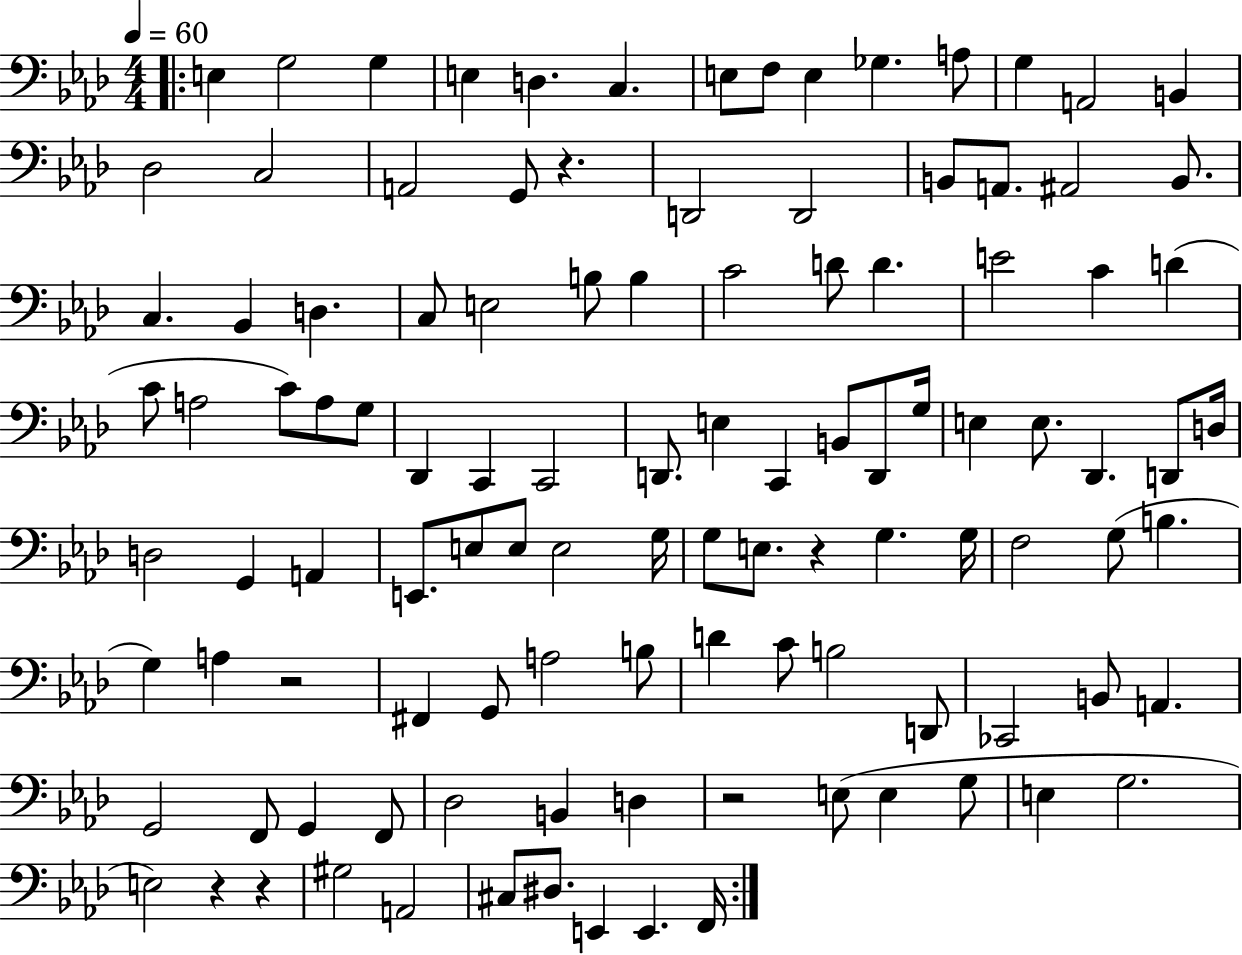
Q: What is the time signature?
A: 4/4